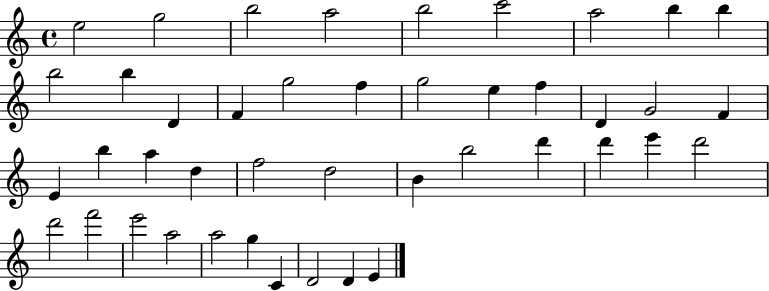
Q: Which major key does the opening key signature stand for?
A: C major